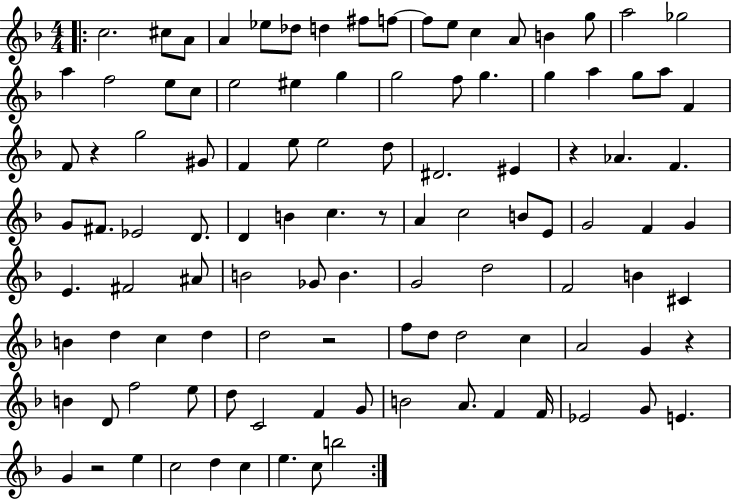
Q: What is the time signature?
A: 4/4